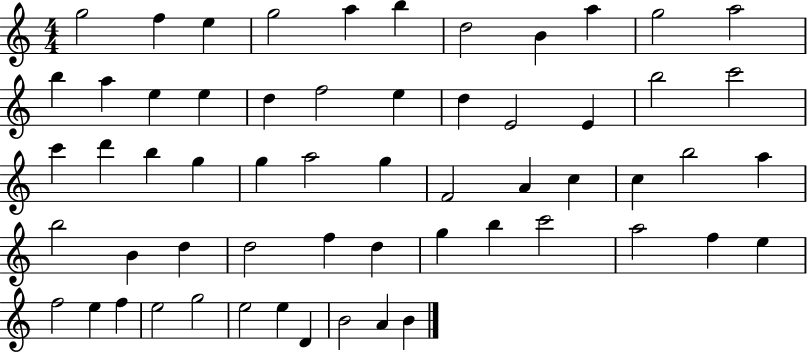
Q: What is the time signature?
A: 4/4